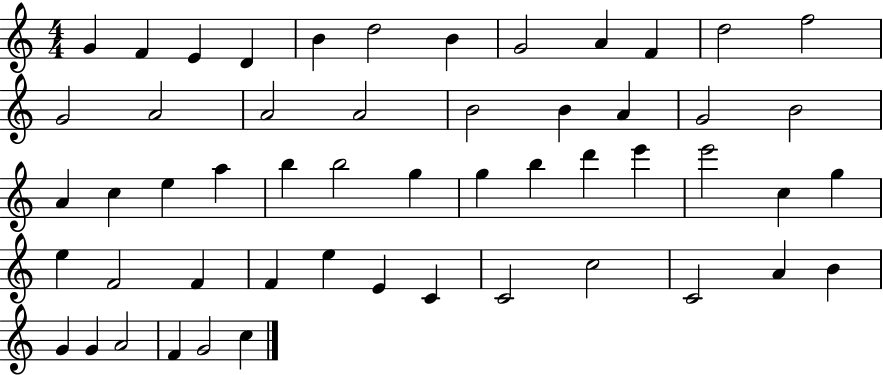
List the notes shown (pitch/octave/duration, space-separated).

G4/q F4/q E4/q D4/q B4/q D5/h B4/q G4/h A4/q F4/q D5/h F5/h G4/h A4/h A4/h A4/h B4/h B4/q A4/q G4/h B4/h A4/q C5/q E5/q A5/q B5/q B5/h G5/q G5/q B5/q D6/q E6/q E6/h C5/q G5/q E5/q F4/h F4/q F4/q E5/q E4/q C4/q C4/h C5/h C4/h A4/q B4/q G4/q G4/q A4/h F4/q G4/h C5/q